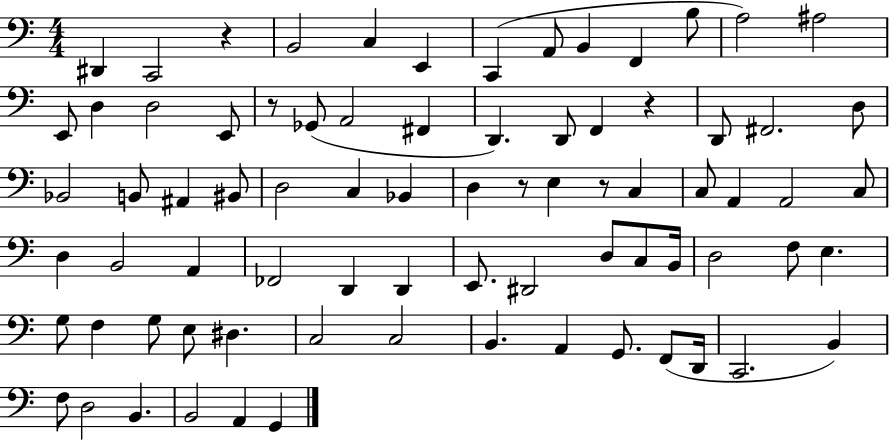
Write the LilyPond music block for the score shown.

{
  \clef bass
  \numericTimeSignature
  \time 4/4
  \key c \major
  dis,4 c,2 r4 | b,2 c4 e,4 | c,4( a,8 b,4 f,4 b8 | a2) ais2 | \break e,8 d4 d2 e,8 | r8 ges,8( a,2 fis,4 | d,4.) d,8 f,4 r4 | d,8 fis,2. d8 | \break bes,2 b,8 ais,4 bis,8 | d2 c4 bes,4 | d4 r8 e4 r8 c4 | c8 a,4 a,2 c8 | \break d4 b,2 a,4 | fes,2 d,4 d,4 | e,8. dis,2 d8 c8 b,16 | d2 f8 e4. | \break g8 f4 g8 e8 dis4. | c2 c2 | b,4. a,4 g,8. f,8( d,16 | c,2. b,4) | \break f8 d2 b,4. | b,2 a,4 g,4 | \bar "|."
}